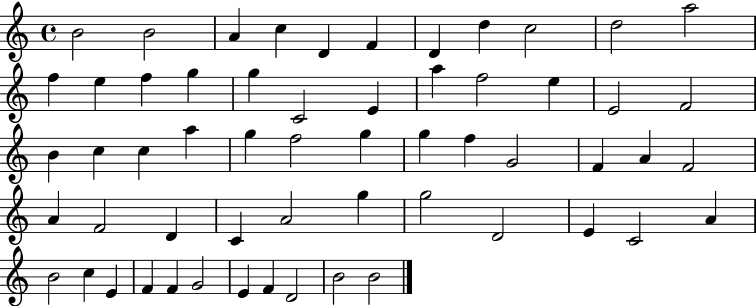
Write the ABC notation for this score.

X:1
T:
M:C
L:1/8
K:C
B4 B4 | A2 c2 D2 F2 | D2 d2 c4 | d4 a4 |
f2 e2 f2 g2 | g2 C4 E2 | a2 f4 e2 | E4 F4 |
B2 c2 c2 a2 | g2 f4 g2 | g2 f2 G4 | F2 A2 F4 |
A2 F4 D2 | C2 A4 g2 | g4 D4 | E2 C4 A2 |
B4 c2 E2 | F2 F2 G4 | E2 F2 D4 | B4 B4 |]